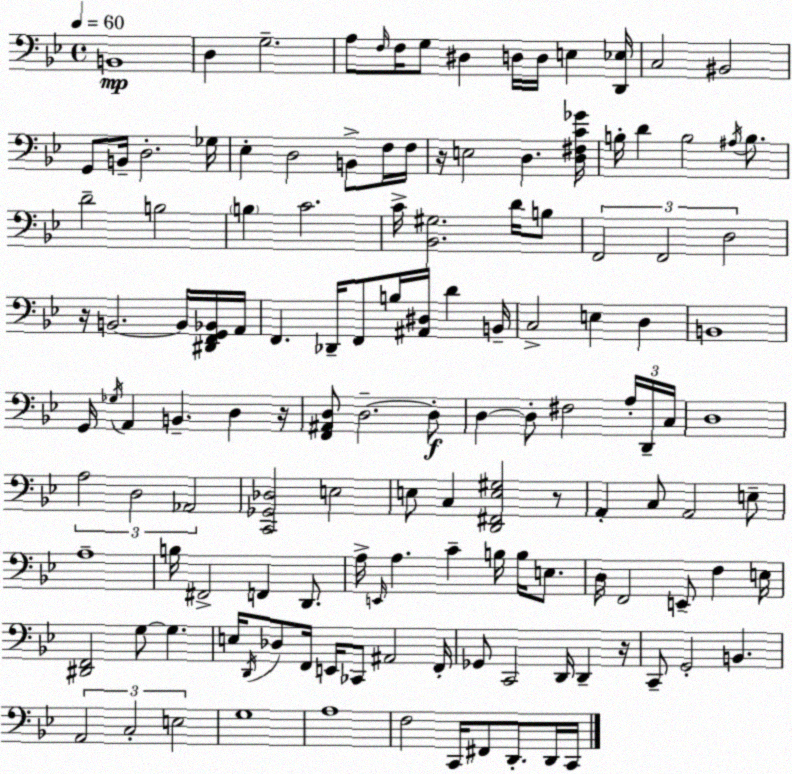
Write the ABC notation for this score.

X:1
T:
M:C
L:1/8
Q:1/4=60
K:Bb clef=bass
!mp!=B,,8 | D,2 !tenuto!G,6 | A, {F,/2} F,/2 G, ^D,2 =D,/2 =D,/2 =E,2 [=D,,_E,]/2 | C,4 ^B,,4 |
G,, !tenuto!=B,,/2 .D,6 _G,/2 | .E,2 D,4 !accent!=B,, F,/2 F,/2 | z/2 =E,4 D,3 [D,^F,C_G]/2 | .=B,/2 D2 =B,4 {/^A,/2} =B,3/2 |
!tenuto!D4 =B,4 | =B,2 C6 | !accent!C/2 [B,,^G,]6 D/2 =B, | (3F,,4 F,,4 D,4 |
z/2 =B,,6- =B,,/2 [^D,,F,,G,,_B,,]/2 A,,/2 | F,,3 !tenuto!_D,,/2 F,, =B,/2 [^A,,^D,]/2 =D2 !tenuto!=B,,/2 | !accent!C,4 =E,2 D,2 | =B,,8 |
G,,/2 {/_G,/2} A,,2 !tenuto!=B,,3 D,2 z/2 | [F,,^A,,D,] !tenuto!D,6- !f!.D, | D,2- .D, ^F,4 (3.A,/2 !tenuto!D,,/2 C,/2 | D,8 |
(3A,4 D,4 _A,,4 | [C,,_G,,_D,]4 =E,4 | =E, C,2 [D,,^F,,=E,^G,]4 z | .A,,2 C, A,,4 !tenuto!=E, |
!tenuto!A,8 | =B,/2 !accent!^F,,4 =F,,2 D,,3/2 | !accent!A,/2 {=E,,/2} A,3 !tenuto!C2 =B,/2 =B,/2 =E,3/2 | D,/2 F,,4 !tenuto!=E,, F,2 =E,/2 |
[^D,,F,,]4 G,- G,3 | =E,/2 {/D,,/2} _D, F,,/2 =E,,/2 _C,, ^A,,4 .F,,/2 | _G,, C,,4 D,,/2 !tenuto!D,,2 z/2 | !tenuto!C,, .G,,4 =B,,3 |
(3A,,4 .C,4 =E,4 | G,8 | A,8 | F,4 C,,/2 ^F,, .D,,3/2 D,,/2 C,,/2 |]